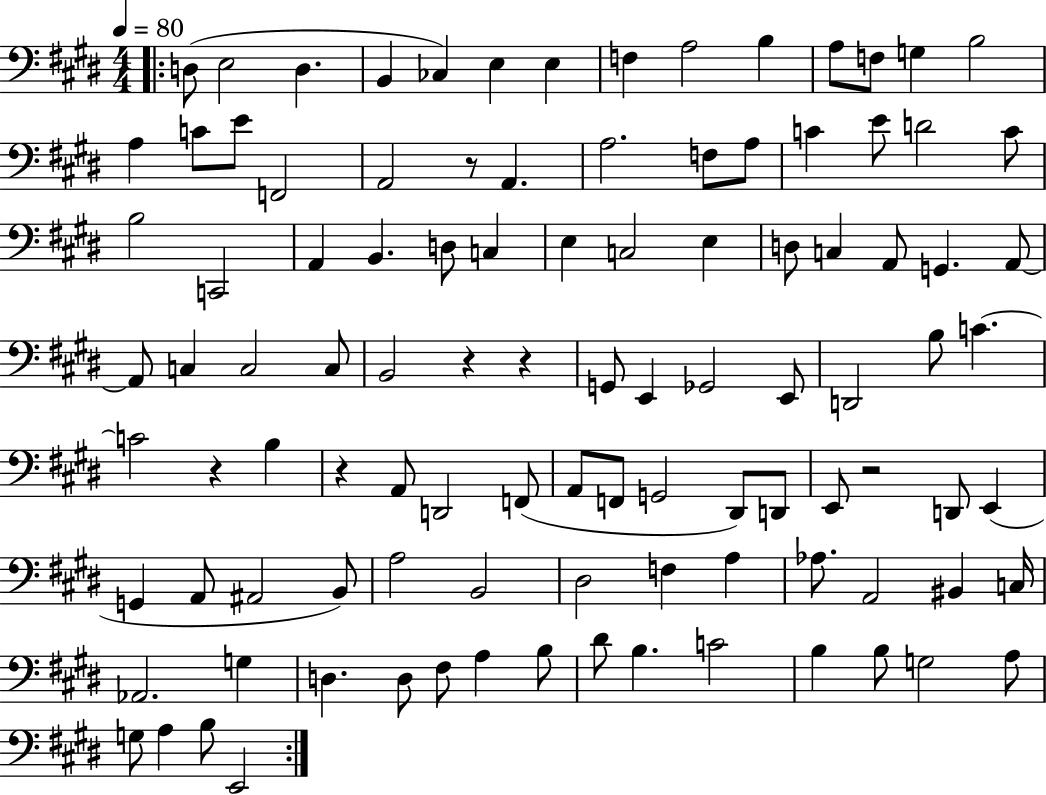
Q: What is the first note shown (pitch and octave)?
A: D3